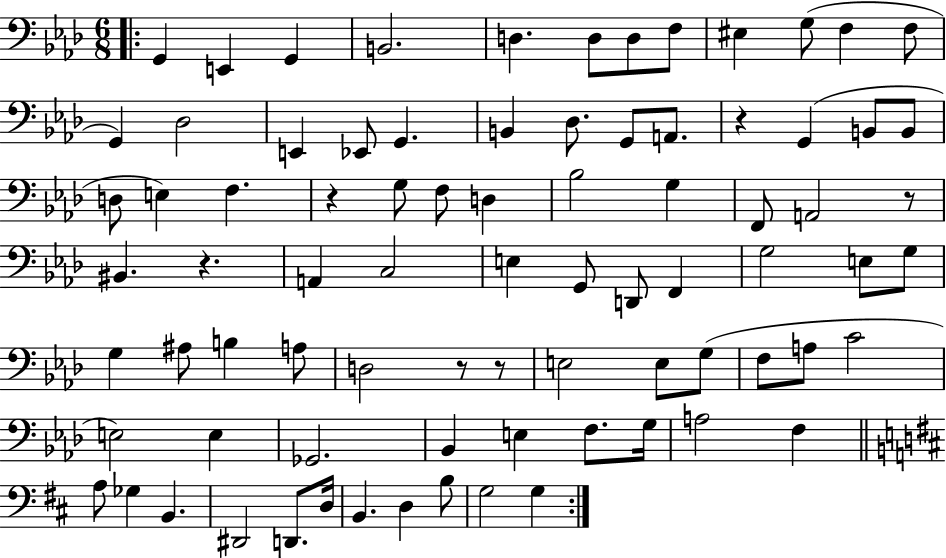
X:1
T:
M:6/8
L:1/8
K:Ab clef=bass
|: G,,2 =E,,2 G,,2 | =B,,6 | =D,3 =D, =D, F, | ^E,2 (G, F,2 F, |
G,,2) D,4 | =E,,2 _E,, G,,3 | =B,,2 D,3/2 G,, =A,,3/2 | z2 (G,,2 =B,, =B,, |
=D, =E,2) F,3 | z2 G, F, =D,2 | B,4 G,2 | F,, =A,,4 z |
^B,,3 z3 | =A,,2 C,4 | =E,2 G,, =D,, F,,2 | G,4 =E, G, |
G,2 ^A, =B,2 =A, | =D,4 z z | =E,4 =E, (G, | F, =A, C4 |
=E,4) =E,2 | _G,,6 | B,,2 =E,2 F,3/2 G,/2 | =A,4 F,2 ||
K:Bm clef=bass
A, _G,2 B,,3 | ^D,,4 =D,,3/2 =D,/2 | B,,3 D,2 B, | G,4 G,2 :|